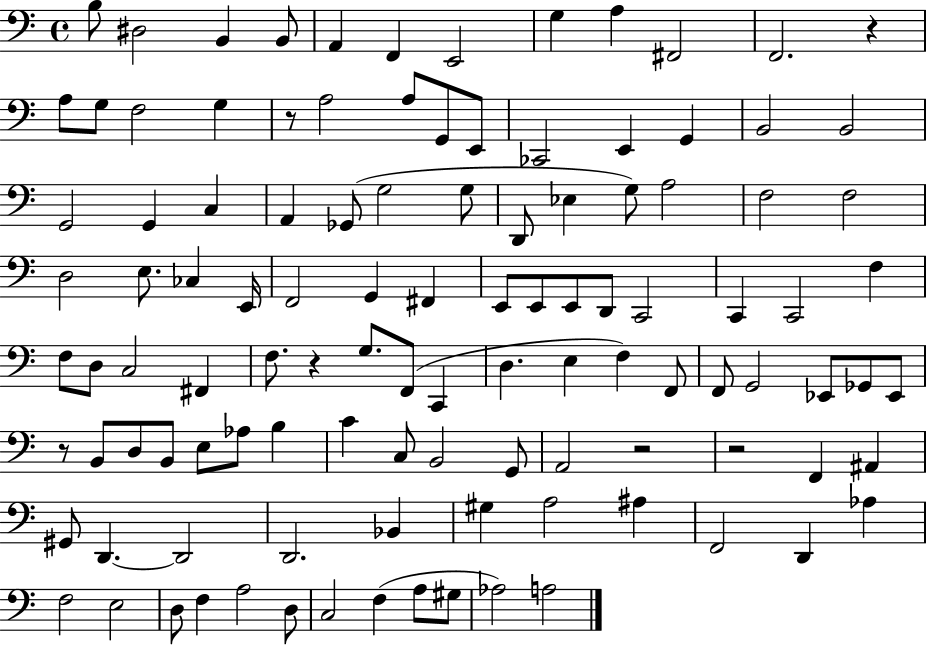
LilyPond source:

{
  \clef bass
  \time 4/4
  \defaultTimeSignature
  \key c \major
  b8 dis2 b,4 b,8 | a,4 f,4 e,2 | g4 a4 fis,2 | f,2. r4 | \break a8 g8 f2 g4 | r8 a2 a8 g,8 e,8 | ces,2 e,4 g,4 | b,2 b,2 | \break g,2 g,4 c4 | a,4 ges,8( g2 g8 | d,8 ees4 g8) a2 | f2 f2 | \break d2 e8. ces4 e,16 | f,2 g,4 fis,4 | e,8 e,8 e,8 d,8 c,2 | c,4 c,2 f4 | \break f8 d8 c2 fis,4 | f8. r4 g8. f,8( c,4 | d4. e4 f4) f,8 | f,8 g,2 ees,8 ges,8 ees,8 | \break r8 b,8 d8 b,8 e8 aes8 b4 | c'4 c8 b,2 g,8 | a,2 r2 | r2 f,4 ais,4 | \break gis,8 d,4.~ d,2 | d,2. bes,4 | gis4 a2 ais4 | f,2 d,4 aes4 | \break f2 e2 | d8 f4 a2 d8 | c2 f4( a8 gis8 | aes2) a2 | \break \bar "|."
}